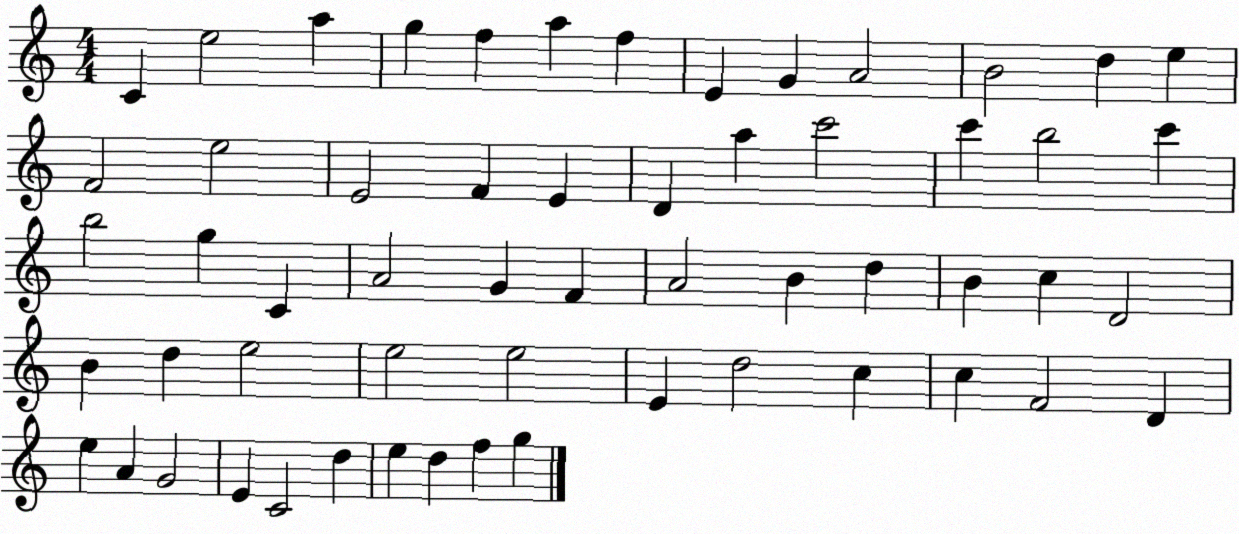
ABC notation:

X:1
T:
M:4/4
L:1/8
K:C
C2 e4 a2 | g2 f2 a2 f2 | E2 G2 A4 | B4 d2 e2 |
F4 e4 | E4 F2 E2 | D2 a2 c'4 | c'2 b4 c'2 |
b4 g2 C2 | A4 G2 F2 | A4 B2 d2 | B2 c2 D4 |
B2 d2 e4 | e4 e4 | E2 d4 c2 | c2 F4 D2 |
e2 A2 G4 | E2 C4 d2 | e2 d2 f2 g2 |]